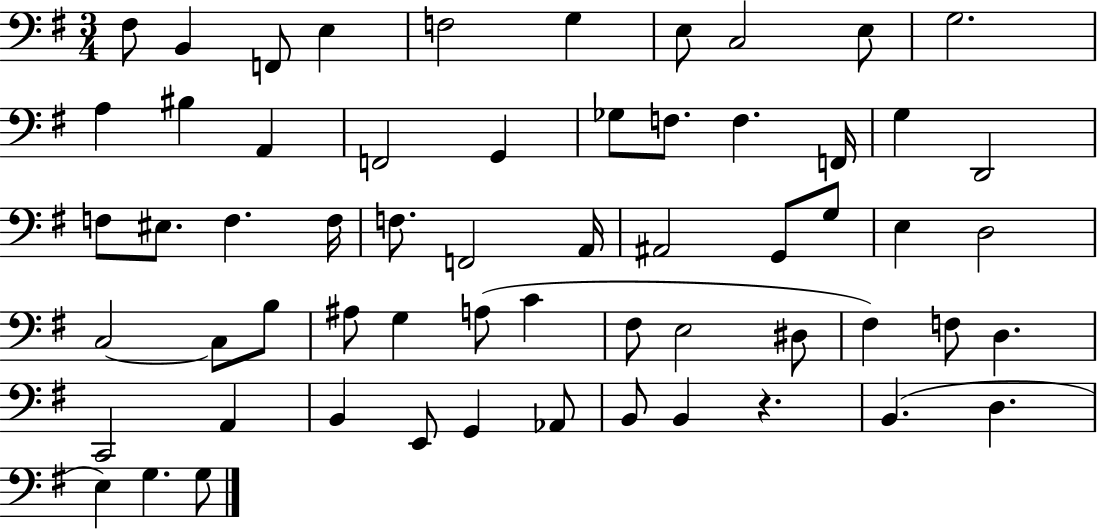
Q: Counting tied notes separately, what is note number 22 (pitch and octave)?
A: F3